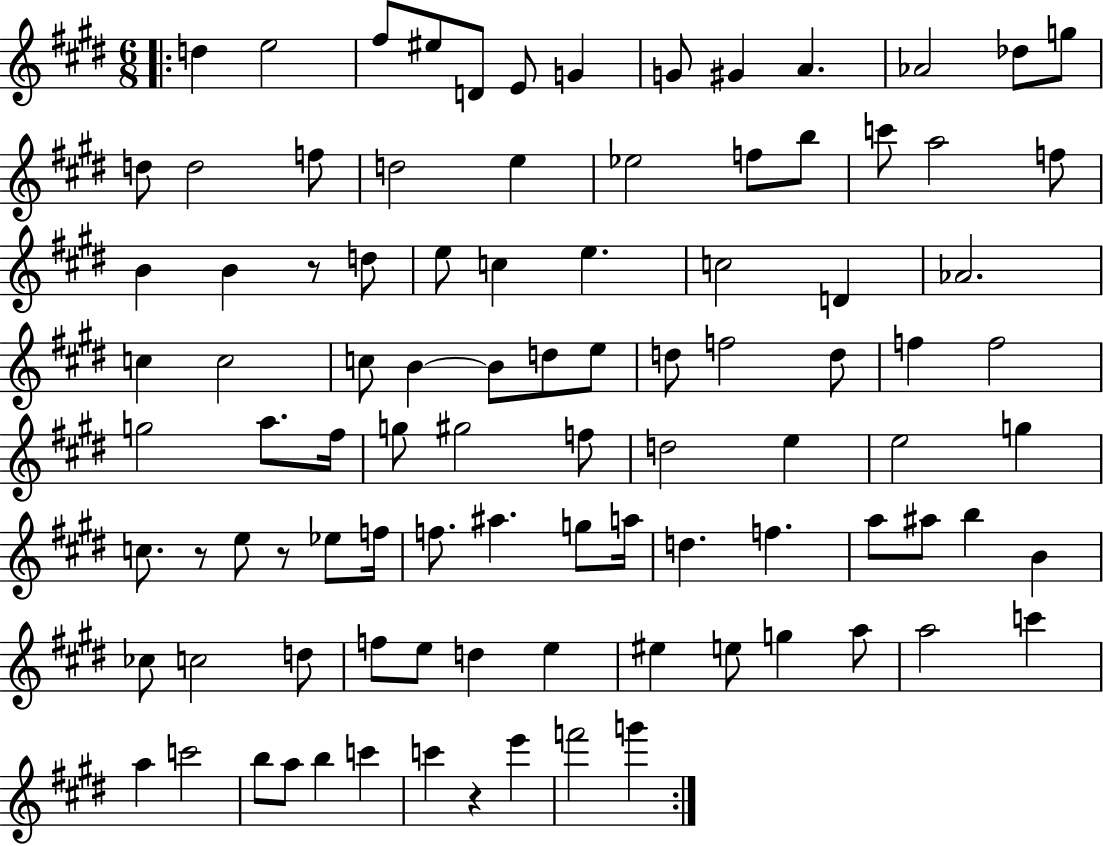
D5/q E5/h F#5/e E#5/e D4/e E4/e G4/q G4/e G#4/q A4/q. Ab4/h Db5/e G5/e D5/e D5/h F5/e D5/h E5/q Eb5/h F5/e B5/e C6/e A5/h F5/e B4/q B4/q R/e D5/e E5/e C5/q E5/q. C5/h D4/q Ab4/h. C5/q C5/h C5/e B4/q B4/e D5/e E5/e D5/e F5/h D5/e F5/q F5/h G5/h A5/e. F#5/s G5/e G#5/h F5/e D5/h E5/q E5/h G5/q C5/e. R/e E5/e R/e Eb5/e F5/s F5/e. A#5/q. G5/e A5/s D5/q. F5/q. A5/e A#5/e B5/q B4/q Cb5/e C5/h D5/e F5/e E5/e D5/q E5/q E#5/q E5/e G5/q A5/e A5/h C6/q A5/q C6/h B5/e A5/e B5/q C6/q C6/q R/q E6/q F6/h G6/q